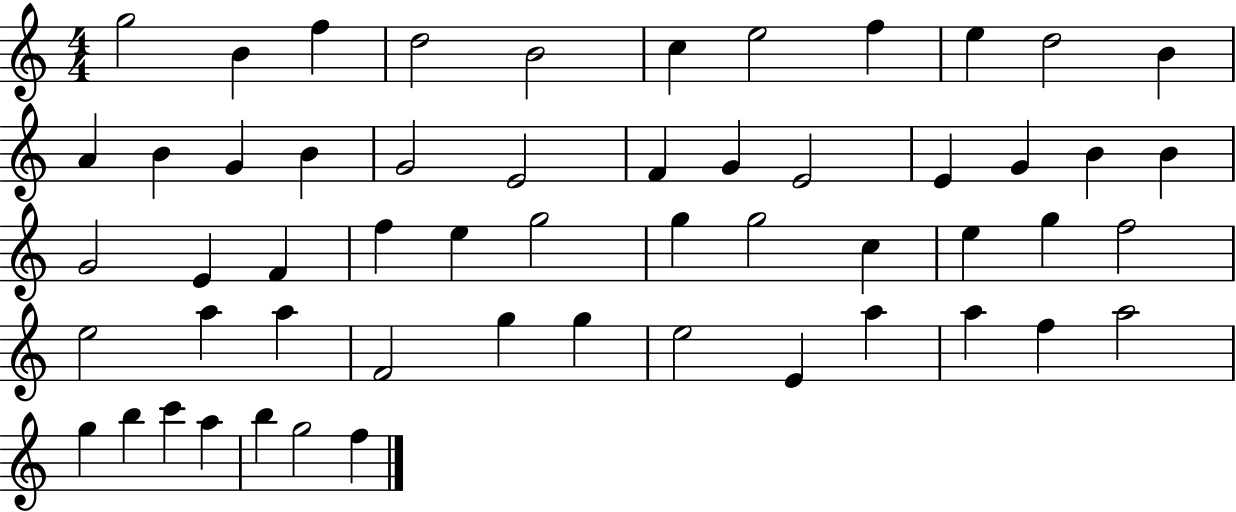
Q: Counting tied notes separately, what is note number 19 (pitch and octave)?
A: G4